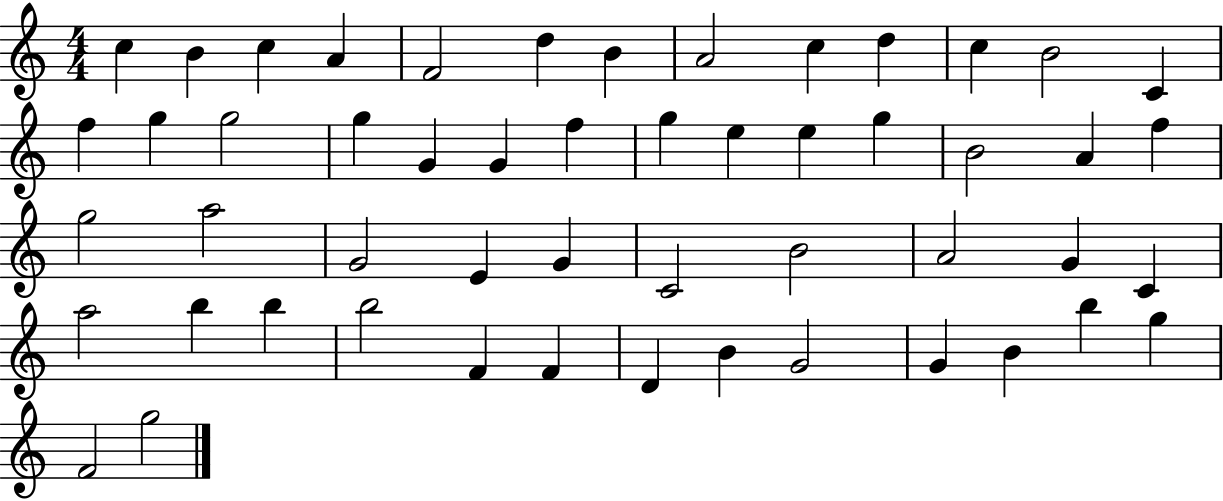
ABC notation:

X:1
T:
M:4/4
L:1/8
K:C
c2 B2 c2 A2 | F4 d2 B2 | A4 c2 d2 | c2 B4 C2 |
f2 g2 g4 | g2 G2 G2 f2 | g2 e2 e2 g2 | B4 A2 f2 |
g4 a4 | G4 E2 G2 | C4 B4 | A4 G2 C2 |
a4 b2 b2 | b4 F2 F2 | D2 B2 G4 | G2 B2 b2 g2 |
F4 g4 |]